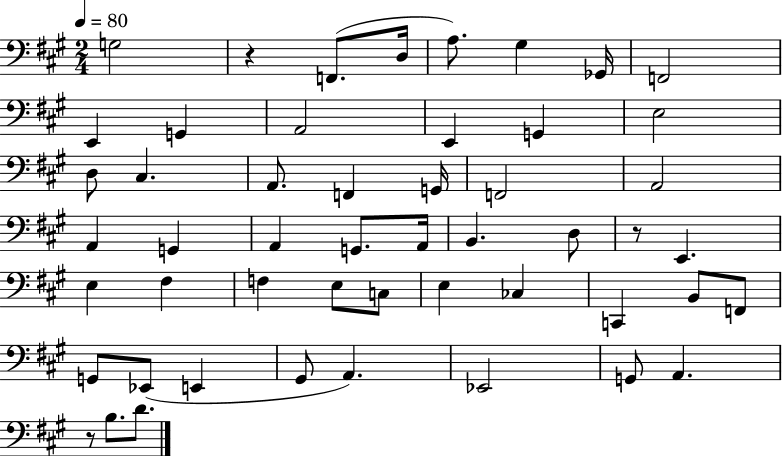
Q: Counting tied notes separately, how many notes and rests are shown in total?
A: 51